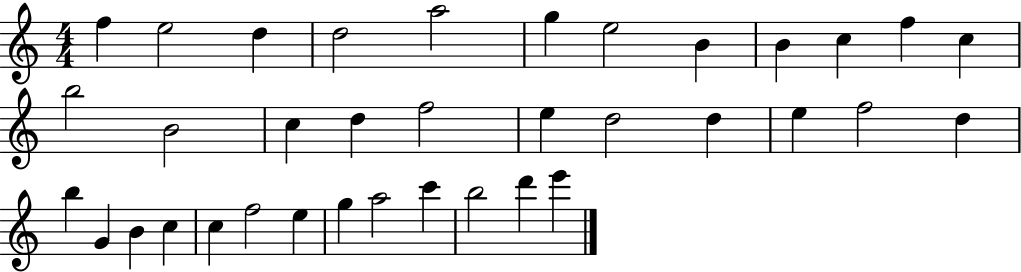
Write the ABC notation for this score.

X:1
T:
M:4/4
L:1/8
K:C
f2 e4 d2 | d4 a4 | g2 e4 B2 | B2 c2 f2 c2 |
b4 B4 | c2 d2 f4 | e2 d4 d2 | e2 f4 d2 |
b2 G2 B2 c2 | c2 f4 e2 | g2 a4 c'2 | b4 d'2 e'2 |]